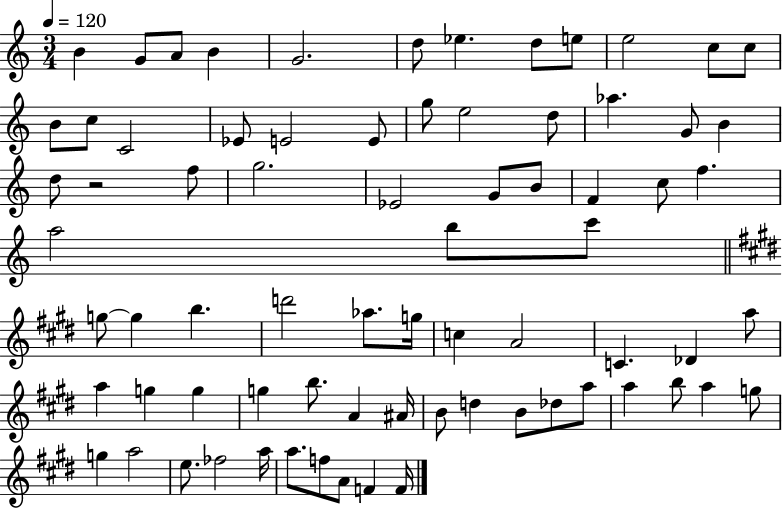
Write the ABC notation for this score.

X:1
T:
M:3/4
L:1/8
Q:1/4=120
K:C
B2 G A B2 | G6 | d _e3 d =e | e4 c c |
B c C4 | _E =E4 =E | g e4 d | _a3 G B2 |
d z4 f | g6 | _E4 G B | F2 c f3 |
a4 b c' ||
K:E
=g- =g2 b3 | =d'4 _a3/2 =g/2 | =c2 A4 | =C3 _D2 a |
a2 =g2 =g2 | =g2 b3/2 A2 ^A/2 | B =d2 B _d a | a2 b a2 =g |
=g2 a4 | e3/2 _f4 a/2 | a3/2 =f A =F2 =F/2 |]